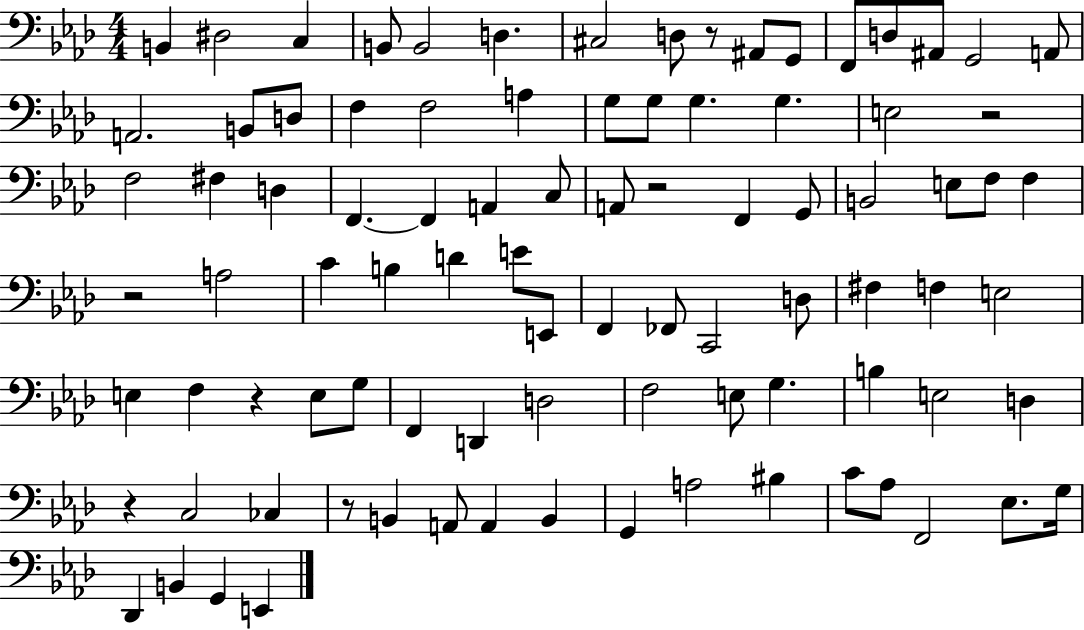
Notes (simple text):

B2/q D#3/h C3/q B2/e B2/h D3/q. C#3/h D3/e R/e A#2/e G2/e F2/e D3/e A#2/e G2/h A2/e A2/h. B2/e D3/e F3/q F3/h A3/q G3/e G3/e G3/q. G3/q. E3/h R/h F3/h F#3/q D3/q F2/q. F2/q A2/q C3/e A2/e R/h F2/q G2/e B2/h E3/e F3/e F3/q R/h A3/h C4/q B3/q D4/q E4/e E2/e F2/q Fb2/e C2/h D3/e F#3/q F3/q E3/h E3/q F3/q R/q E3/e G3/e F2/q D2/q D3/h F3/h E3/e G3/q. B3/q E3/h D3/q R/q C3/h Cb3/q R/e B2/q A2/e A2/q B2/q G2/q A3/h B#3/q C4/e Ab3/e F2/h Eb3/e. G3/s Db2/q B2/q G2/q E2/q